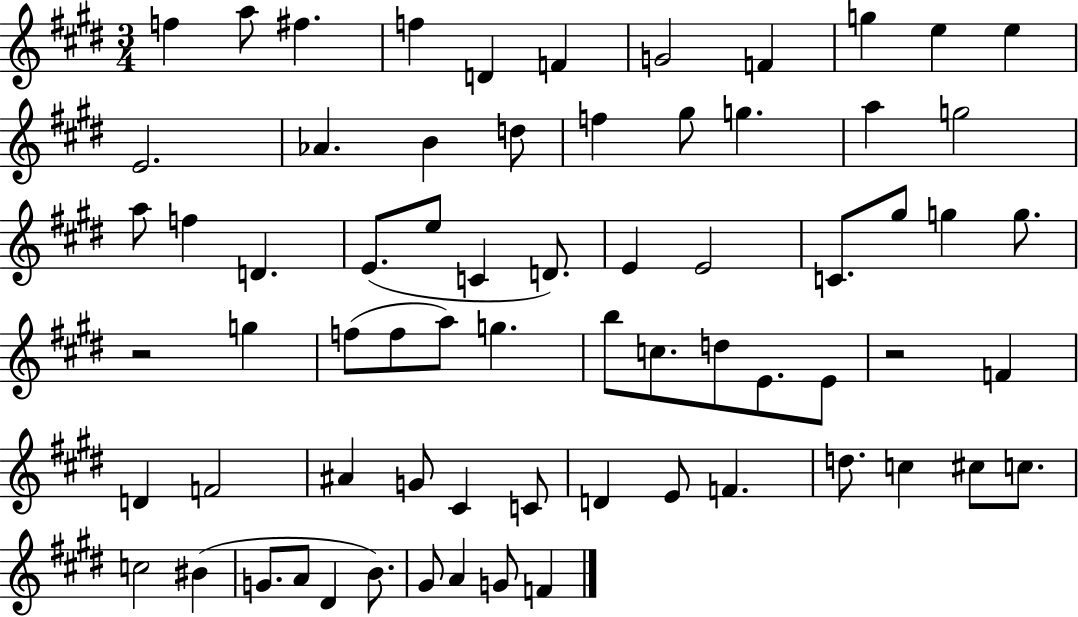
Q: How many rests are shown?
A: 2